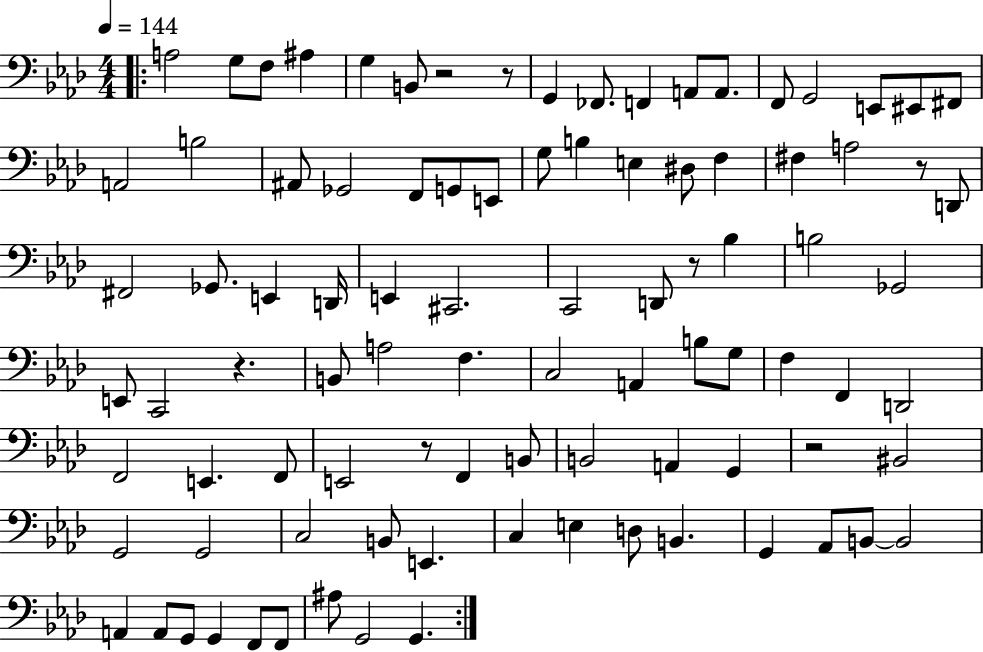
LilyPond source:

{
  \clef bass
  \numericTimeSignature
  \time 4/4
  \key aes \major
  \tempo 4 = 144
  \repeat volta 2 { \bar ".|:" a2 g8 f8 ais4 | g4 b,8 r2 r8 | g,4 fes,8. f,4 a,8 a,8. | f,8 g,2 e,8 eis,8 fis,8 | \break a,2 b2 | ais,8 ges,2 f,8 g,8 e,8 | g8 b4 e4 dis8 f4 | fis4 a2 r8 d,8 | \break fis,2 ges,8. e,4 d,16 | e,4 cis,2. | c,2 d,8 r8 bes4 | b2 ges,2 | \break e,8 c,2 r4. | b,8 a2 f4. | c2 a,4 b8 g8 | f4 f,4 d,2 | \break f,2 e,4. f,8 | e,2 r8 f,4 b,8 | b,2 a,4 g,4 | r2 bis,2 | \break g,2 g,2 | c2 b,8 e,4. | c4 e4 d8 b,4. | g,4 aes,8 b,8~ b,2 | \break a,4 a,8 g,8 g,4 f,8 f,8 | ais8 g,2 g,4. | }
}